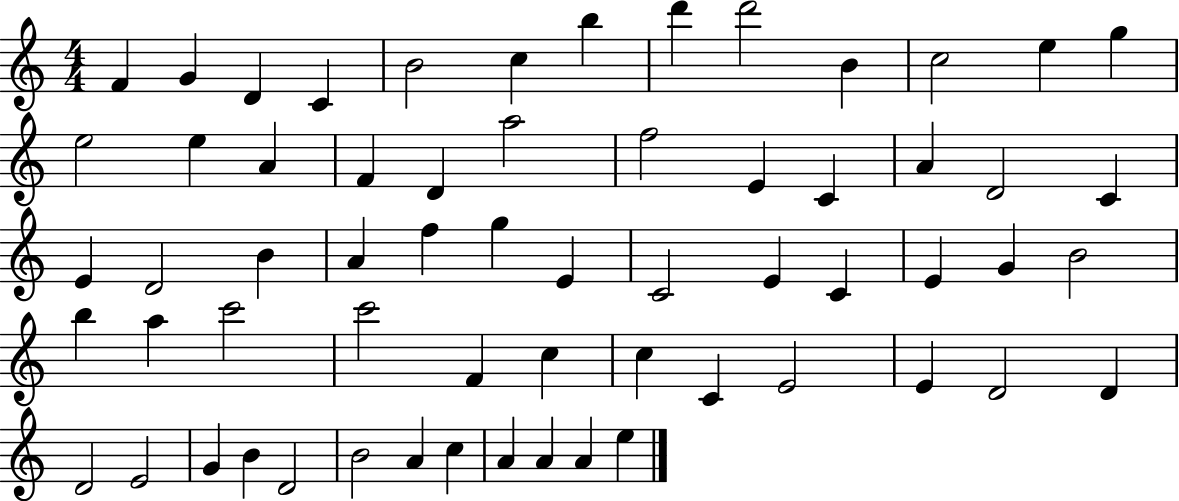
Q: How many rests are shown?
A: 0